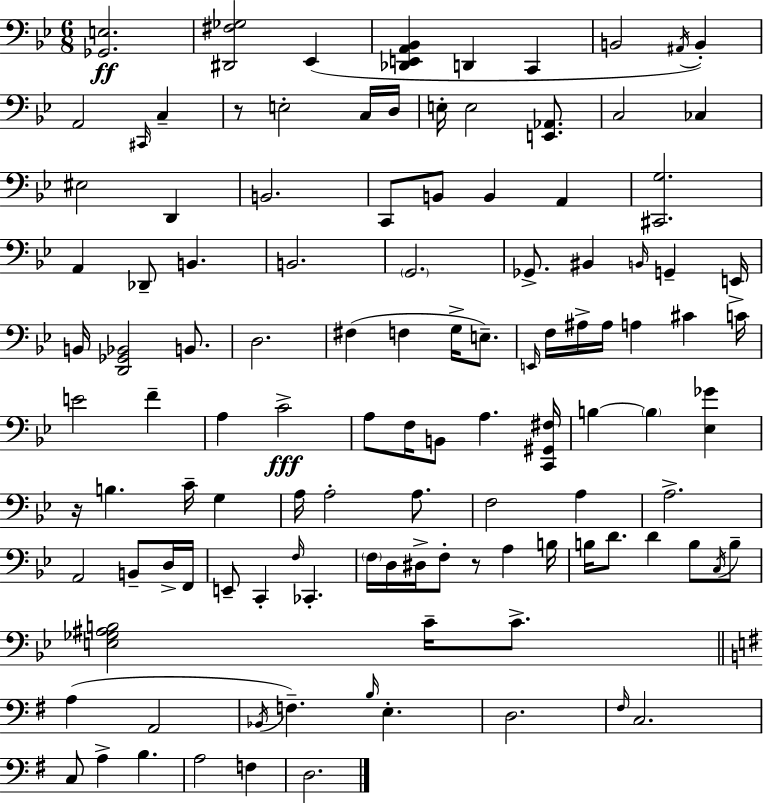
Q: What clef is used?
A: bass